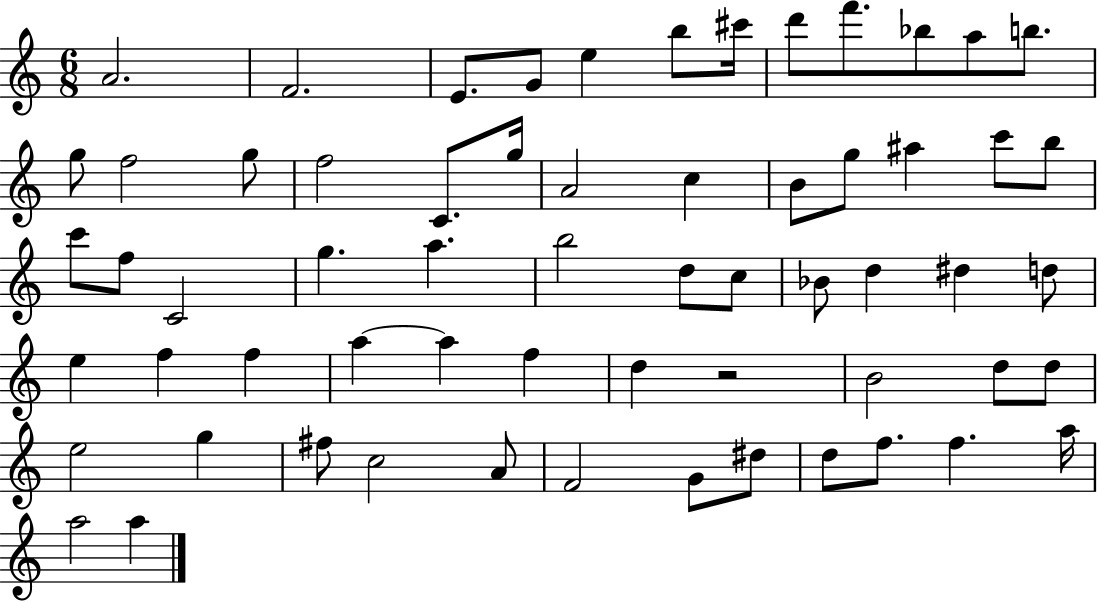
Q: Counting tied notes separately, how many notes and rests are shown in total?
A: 62